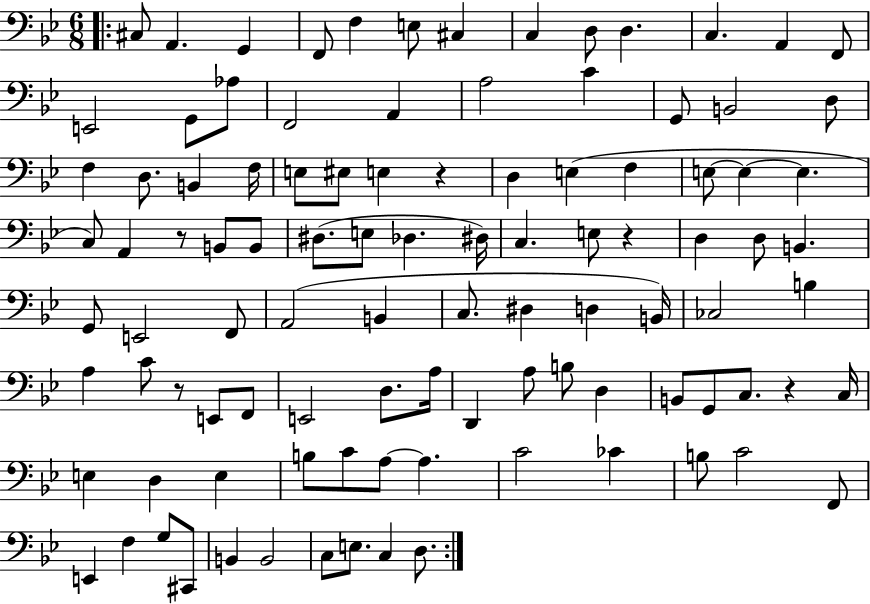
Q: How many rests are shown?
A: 5